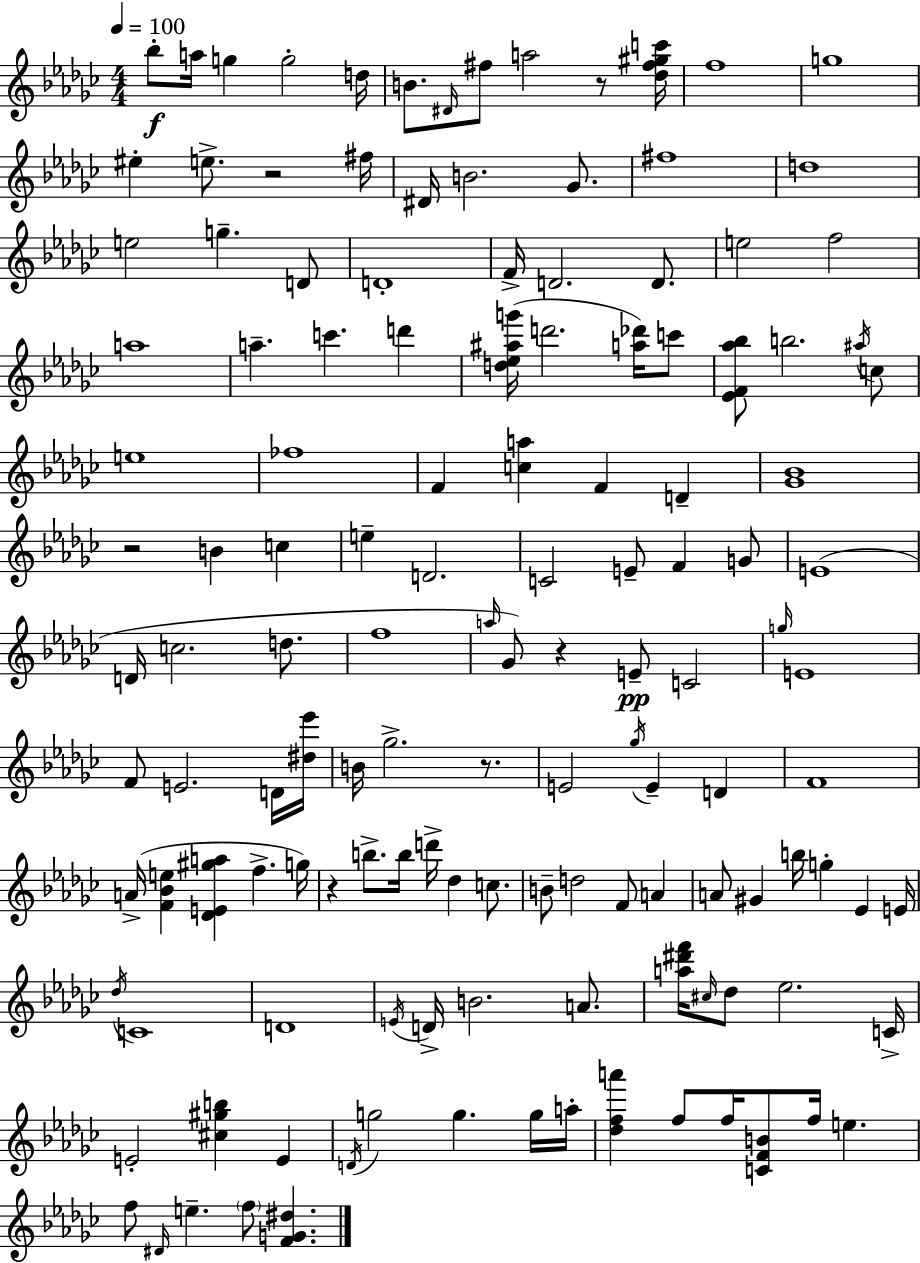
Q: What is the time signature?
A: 4/4